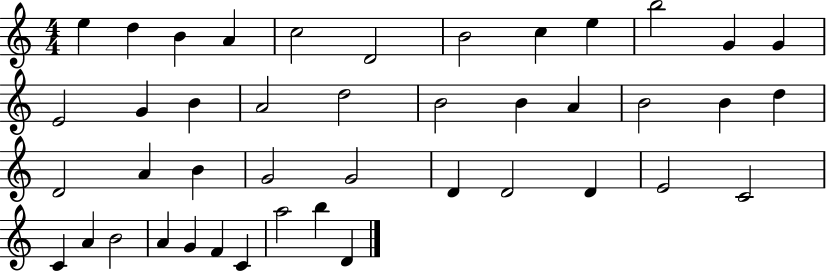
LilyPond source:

{
  \clef treble
  \numericTimeSignature
  \time 4/4
  \key c \major
  e''4 d''4 b'4 a'4 | c''2 d'2 | b'2 c''4 e''4 | b''2 g'4 g'4 | \break e'2 g'4 b'4 | a'2 d''2 | b'2 b'4 a'4 | b'2 b'4 d''4 | \break d'2 a'4 b'4 | g'2 g'2 | d'4 d'2 d'4 | e'2 c'2 | \break c'4 a'4 b'2 | a'4 g'4 f'4 c'4 | a''2 b''4 d'4 | \bar "|."
}